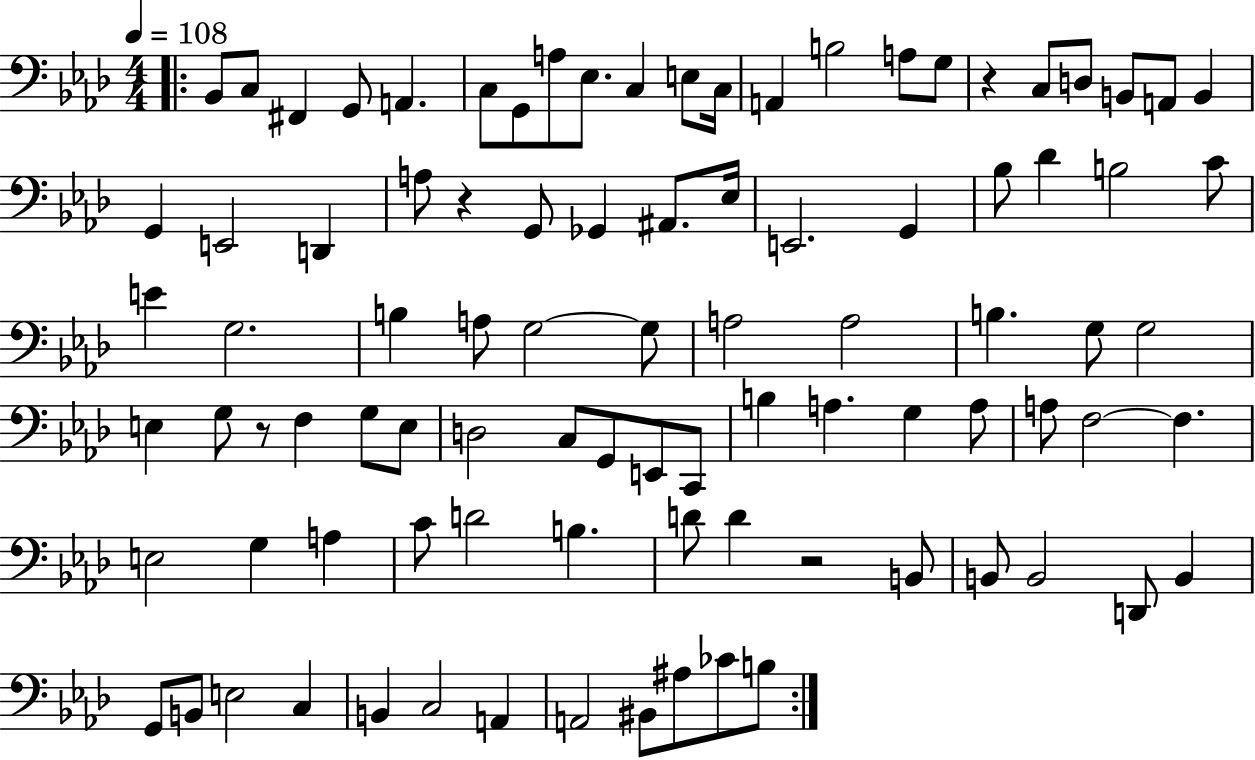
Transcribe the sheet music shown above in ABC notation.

X:1
T:
M:4/4
L:1/8
Q:1/4=108
K:Ab clef=bass
|: B,, C, ^F,,2 G,, =A,,3 | C, G,, =A, E,3/2 C,2 =E, C,/2 | =A,,2 =B,4 =A, G, | z2 C, =D, =B,, =A,, =B,,2 |
G,,2 =E,,4 =D,,2 | =A, z2 G,, _G,,2 ^A,,3/2 E,/2 | =E,,6 G,,2 | B, D2 =B,4 C |
=E2 G,6 | =B,2 =A, G,4- G, | =A,4 =A,4 | =B,3 G, G,4 |
=E,2 G, z F,2 G, =E, | =D,4 C, G,, =E,, C,, | =B,2 =A,3 G,2 =A, | =A, F,4- F,3 |
=E,4 G,2 =A,2 | C =D4 =B,3 | =D =D2 z4 =B,, | =B,, =B,,4 =D,, =B,,2 |
G,, =B,, =E,4 C,2 | =B,,2 C,4 =A,,2 | =A,,4 ^B,, ^A, _C =B, :|